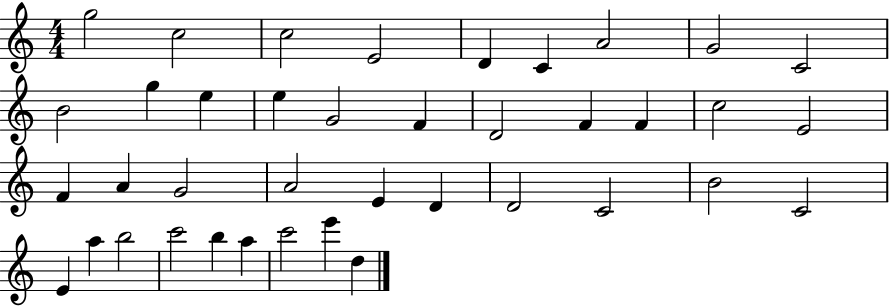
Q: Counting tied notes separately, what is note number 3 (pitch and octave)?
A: C5